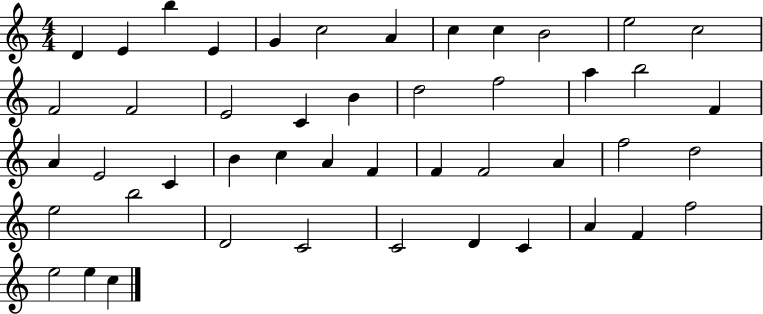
X:1
T:
M:4/4
L:1/8
K:C
D2 E2 b2 E2 | G2 c4 A2 | c2 c2 B4 | e4 c4 |
F4 F4 | E4 C2 B2 | d4 f4 | a2 b4 F2 |
A2 E4 C2 | B2 c2 A2 F2 | F2 F4 A2 | f4 d4 |
e4 b4 | D4 C4 | C4 D2 C2 | A2 F2 f4 |
e4 e2 c2 |]